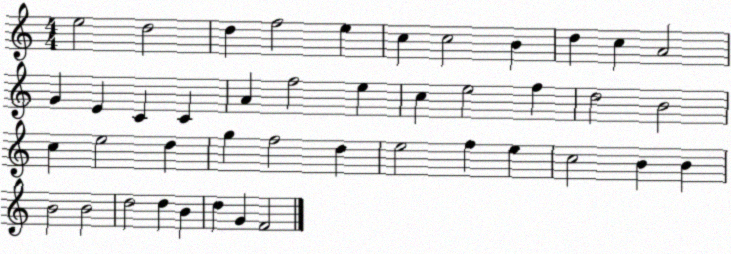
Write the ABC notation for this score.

X:1
T:
M:4/4
L:1/8
K:C
e4 d4 | d2 f4 e2 | c2 c4 B2 | d2 c2 A4 |
G2 E2 C2 C2 | A2 f4 e2 | c2 e4 f2 | d4 B4 |
c2 e4 d2 | g2 f4 d2 | e4 f2 e2 | c4 B2 B2 |
B4 B4 | d4 d2 B2 | d2 G2 F4 |]